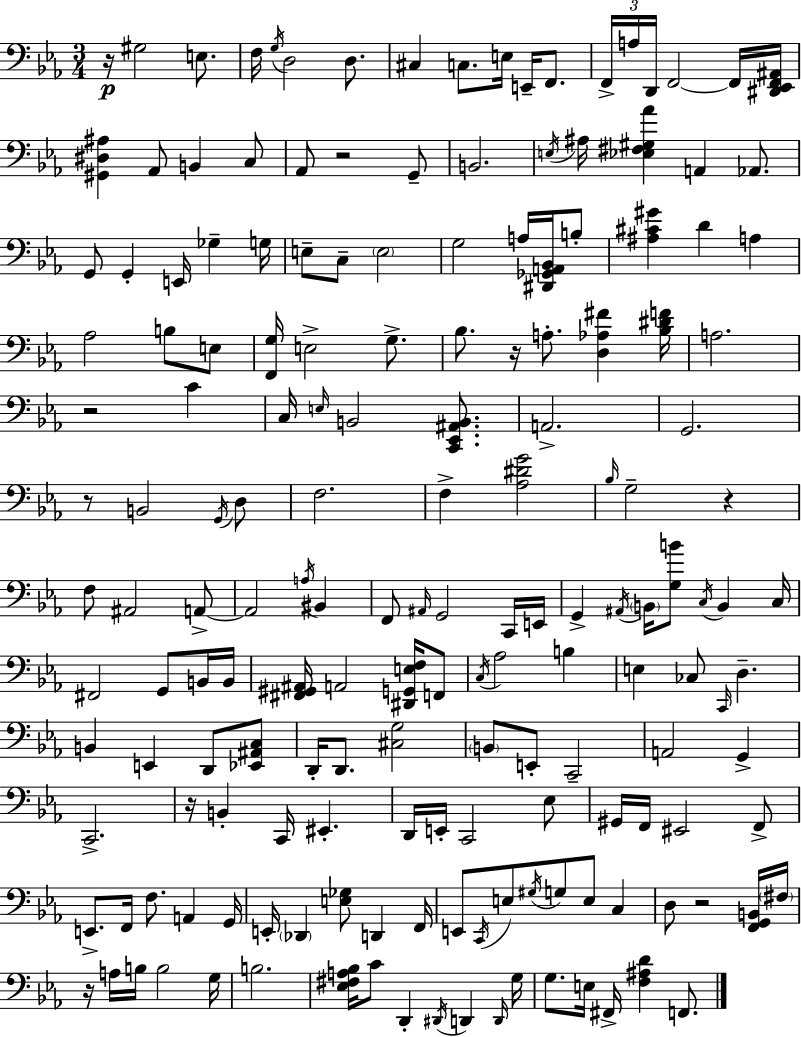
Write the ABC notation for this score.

X:1
T:
M:3/4
L:1/8
K:Eb clef=bass
!p!z/2 ^G,4 =E,3/2 | F,/2 {/G,/2} D,4 D,3/2 | ^C,2 =C,3/2 =E,/2 !tenuto!=E,,/2 F,,3/2 | (3!accent!F,,/2 =A,/2 D,,/2 F,,4- F,,/2 [^D,,E,,F,,^A,,]/2 |
[^G,,^D,^A,]2 _A,, =B,,2 C, | A,, z4 !tenuto!G,, | =B,,6 | {/=E,/2} ^A,/2 [_E,^F,^G,_A]2 =A,,2 _A,,3/2 |
G,, .G,,2 =E,,/2 !tenuto!_G,2 =G,/2 | !tenuto!=E, !tenuto!C, =E,4 | G,4 =A,/2 [^D,,_G,,=A,,B,,]/2 .=B, | [^A,^C^G]2 D2 =A,2 |
A,4 =B, =E, | [F,,G,]/2 !accent!=E,4 !accent!G,3/2 | B,3/2 z/2 .=A,3/2 [D,_A,^F]2 [B,^D=F]/2 | =A,6 |
z4 C2 | C,/2 {=E,/2} =B,,4 [C,,_E,,^A,,=B,,]3/2 | !accent!=A,,6 | G,,6 |
z =B,,4 {/G,,/2} D, | F,6 | !accent!F,2 [A,^DG]4 | {B,/2} !tenuto!G,4 z2 |
F, ^A,,4 !accent!=A,,- | =A,,4 {/=A,/2} ^B,,2 | F,, {^A,,/2} G,,4 C,,/2 =E,,/2 | !accent!G,,2 {/^A,,/2} =B,,/2 [G,=B] {/C,/2} =B,,2 C,/2 |
^F,,4 G,, =B,,/2 =B,,/2 | [^F,,^G,,^A,,]/2 =A,,4 [^D,,=G,,=E,=F,]/2 =F,, | {/C,/2} A,4 =B,2 | =E,2 _C, {=C,,/2} !tenuto!D,3 |
=B,,2 =E,,2 D,, [_E,,^A,,C,] | .D,,/2 D,,3/2 [^C,G,]4 | =B,, .=E,, !tenuto!C,,4 | =A,,4 !accent!G,,2 |
!accent!C,,6 | z/2 .=B,,2 C,,/2 .^E,,3 | D,,/2 .=E,,/2 C,,4 _E, | ^G,,/2 F,,/2 ^E,,4 !accent!F,, |
!accent!=E,,3/2 F,,/2 F,3/2 =A,,2 G,,/2 | .=E,,/2 _D,,2 [=E,_G,] =D,,2 F,,/2 | =E,, {/C,,/2} =E, {/^G,/2} =G, =E, C,2 | D, z4 [F,,G,,=B,,]/2 ^F,/2 |
z/2 =A,/2 =B,/2 =B,4 G,/2 | =B,6 | [E,^F,=A,B,]/2 C .D,,2 {/^D,,/2} =D,,2 {=D,,/2} G,/2 | G,3/2 =E,/2 !accent!^F,,/2 [=F,^A,D]2 =F,,3/2 |]